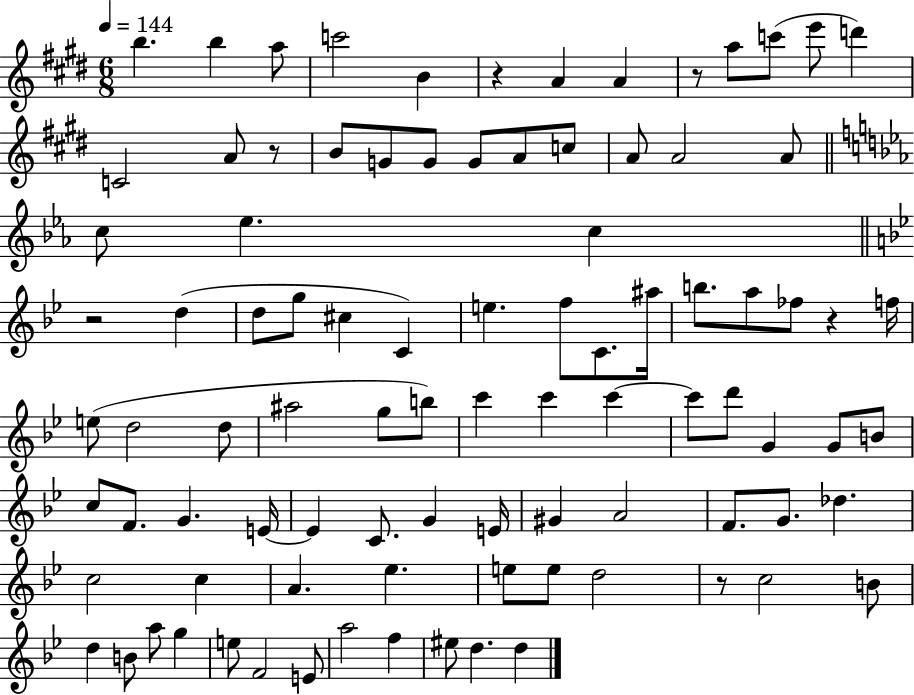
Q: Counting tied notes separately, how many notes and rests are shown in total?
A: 92